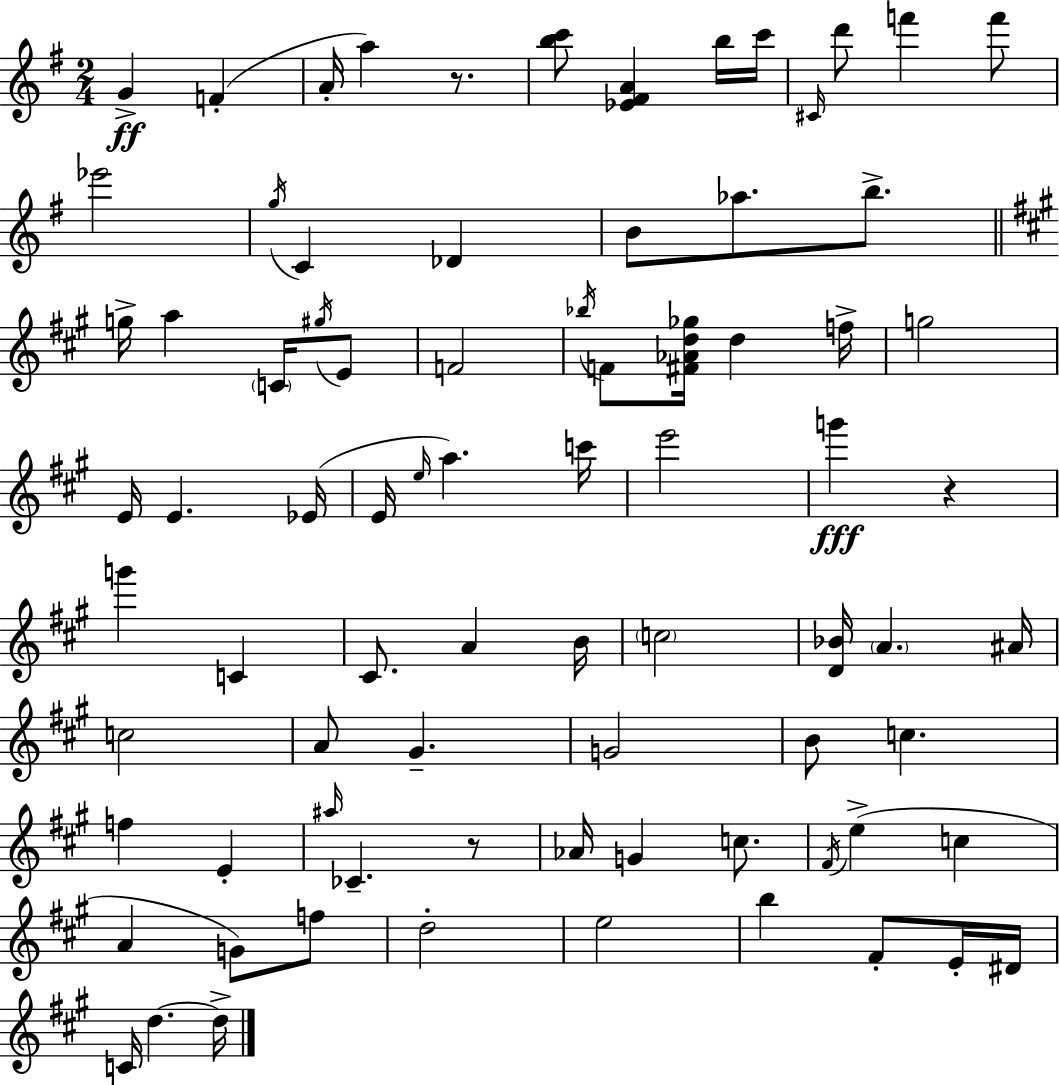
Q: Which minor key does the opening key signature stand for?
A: E minor